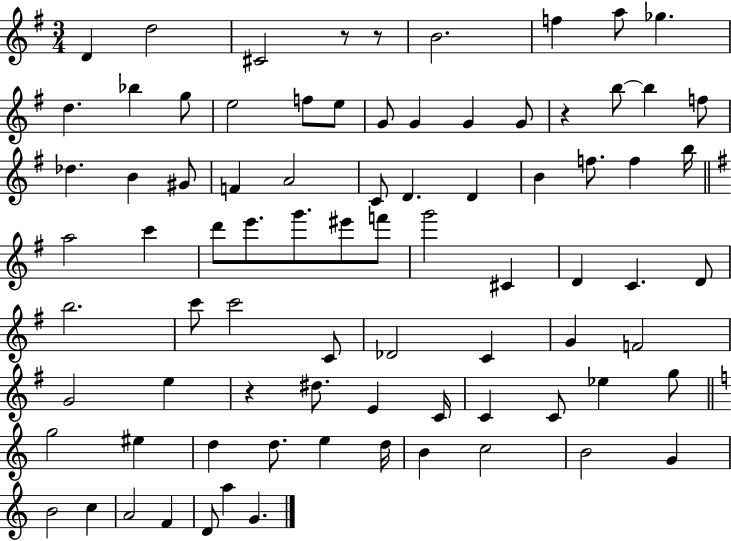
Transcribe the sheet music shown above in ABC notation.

X:1
T:
M:3/4
L:1/8
K:G
D2 d4 | ^C4 z z | B6 | =f2 a _g3 |
d3 _b2 g | e4 =f e | G G2 G2 G | z2 b- b2 =f |
_d3 B2 ^G | =F2 A4 | C D3 D2 | B2 =f3/2 =f2 b/2 ||
K:G
a4 c'2 | d' e'3/2 g'3/2 ^e' =f' | g'4 ^C2 | D2 C3 D |
b6 | c' c'4 C | _D4 C2 | G2 =F4 |
G4 e2 | z2 ^d3/2 E2 C/2 | C2 C _e2 g ||
K:C
g4 ^e2 | d2 d3/2 e2 d/2 | B2 c4 | B4 G2 |
B4 c2 | A4 F2 | D a2 G3 |]